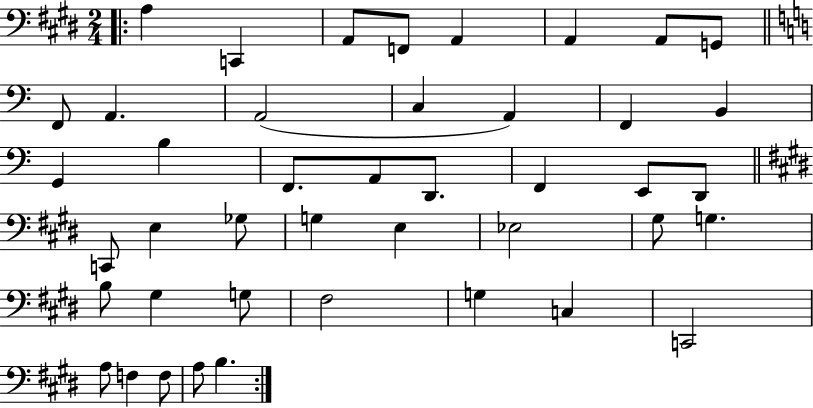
A3/q C2/q A2/e F2/e A2/q A2/q A2/e G2/e F2/e A2/q. A2/h C3/q A2/q F2/q B2/q G2/q B3/q F2/e. A2/e D2/e. F2/q E2/e D2/e C2/e E3/q Gb3/e G3/q E3/q Eb3/h G#3/e G3/q. B3/e G#3/q G3/e F#3/h G3/q C3/q C2/h A3/e F3/q F3/e A3/e B3/q.